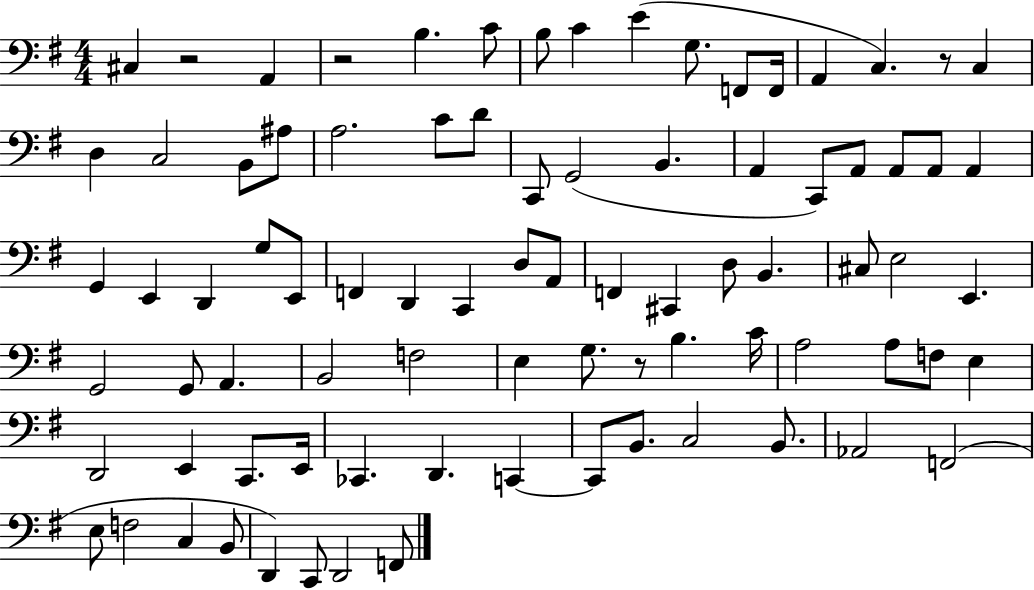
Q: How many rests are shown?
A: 4